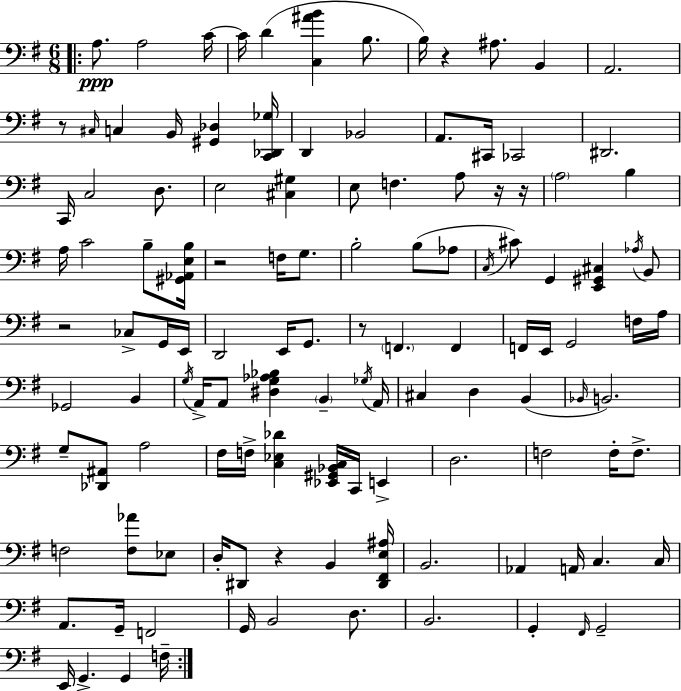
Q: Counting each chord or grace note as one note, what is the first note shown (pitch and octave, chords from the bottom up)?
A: A3